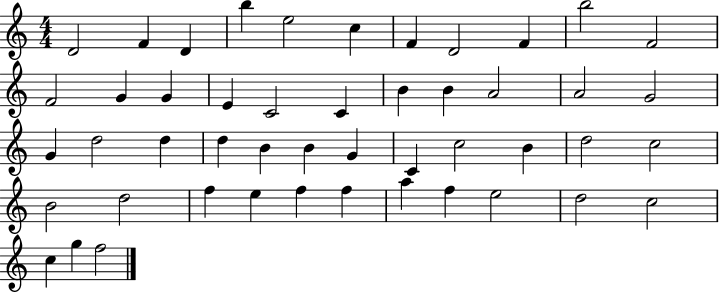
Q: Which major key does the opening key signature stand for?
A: C major